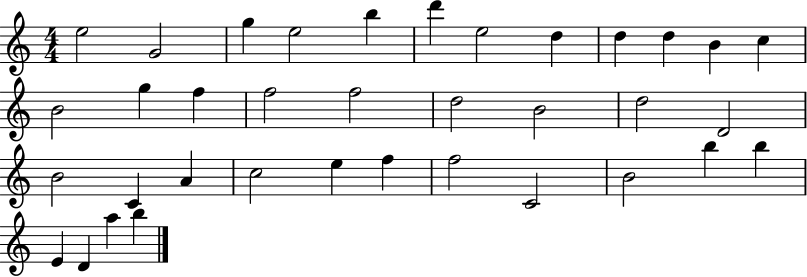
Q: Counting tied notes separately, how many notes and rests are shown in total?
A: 36